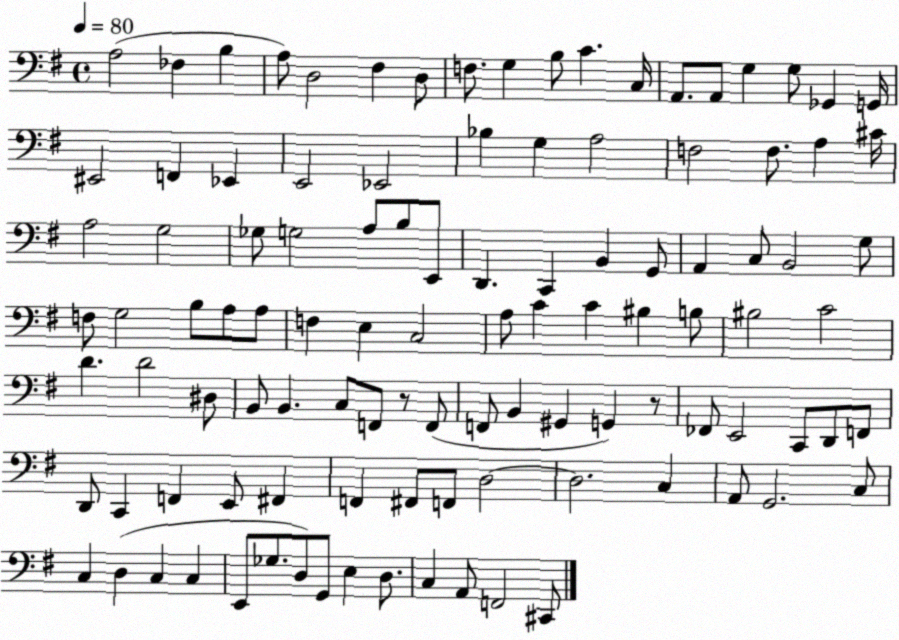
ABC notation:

X:1
T:
M:C
L:1/8
Q:1/4=80
K:G clef=bass
(A,4 _F,2 B,2 | A,) D,4 F,2 D, | =F,3/2 G,2 B, C3 C,/2 | A,,3/2 A,, G,2 G, _G,,2 =G,,/2 |
^E,,4 =F,,2 _E,,2 | E,,4 _E,,4 | _B,2 G,2 A,4 | =F,4 =F,3/2 A,2 ^C/2 |
A,4 G,4 | _G, =G,4 A, B, E,, | D,,3 C,,2 B,,2 G,, | A,,2 C, B,,4 G, |
=F, G,4 B, A, A, | =F,2 E,2 C,4 | A, C2 C2 ^B,2 =B, | ^B,4 C4 |
D3 D4 ^D, | B,, B,,3 C, =F,, z (=F,, | =F,, B,,2 ^G,,2 =G,,2) z | _F,, E,,4 C,, D,, =F,, |
D,, C,,2 =F,,2 E,, ^F,,2 | =F,,2 ^F,, =F,, D,4- | D,6 C,2 | A,, G,,6 C, |
C,2 (D,2 C,2 C,2 | E,, _G,3/2 D,) =G,, E,2 D,3/2 | C,2 A,, =F,,4 ^C,, |]